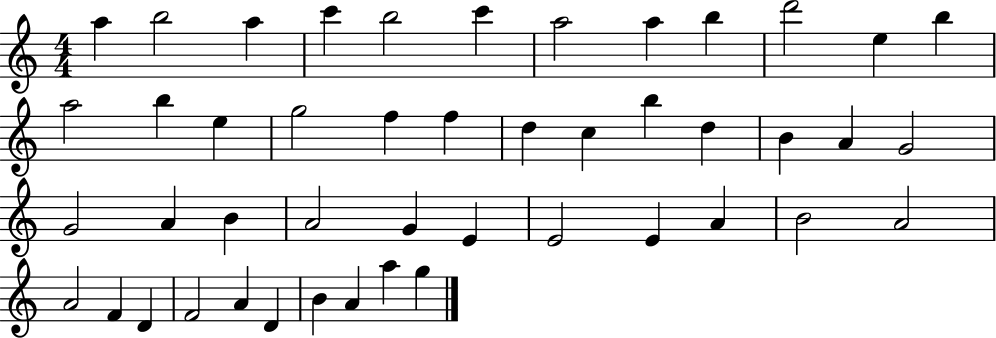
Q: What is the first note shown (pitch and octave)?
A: A5